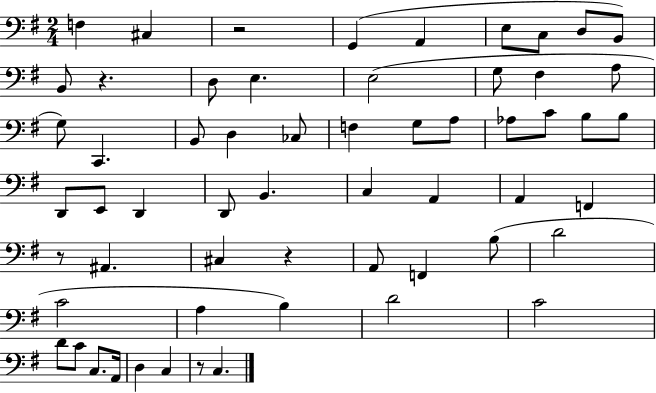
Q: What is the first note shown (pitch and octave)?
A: F3